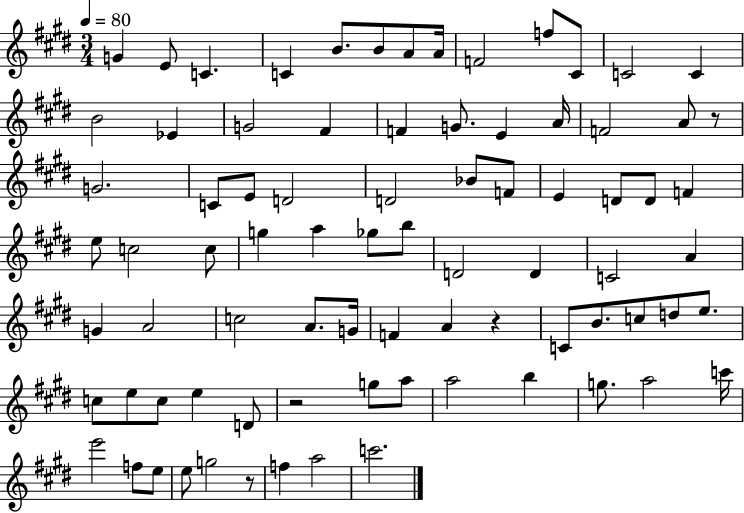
{
  \clef treble
  \numericTimeSignature
  \time 3/4
  \key e \major
  \tempo 4 = 80
  g'4 e'8 c'4. | c'4 b'8. b'8 a'8 a'16 | f'2 f''8 cis'8 | c'2 c'4 | \break b'2 ees'4 | g'2 fis'4 | f'4 g'8. e'4 a'16 | f'2 a'8 r8 | \break g'2. | c'8 e'8 d'2 | d'2 bes'8 f'8 | e'4 d'8 d'8 f'4 | \break e''8 c''2 c''8 | g''4 a''4 ges''8 b''8 | d'2 d'4 | c'2 a'4 | \break g'4 a'2 | c''2 a'8. g'16 | f'4 a'4 r4 | c'8 b'8. c''8 d''8 e''8. | \break c''8 e''8 c''8 e''4 d'8 | r2 g''8 a''8 | a''2 b''4 | g''8. a''2 c'''16 | \break e'''2 f''8 e''8 | e''8 g''2 r8 | f''4 a''2 | c'''2. | \break \bar "|."
}